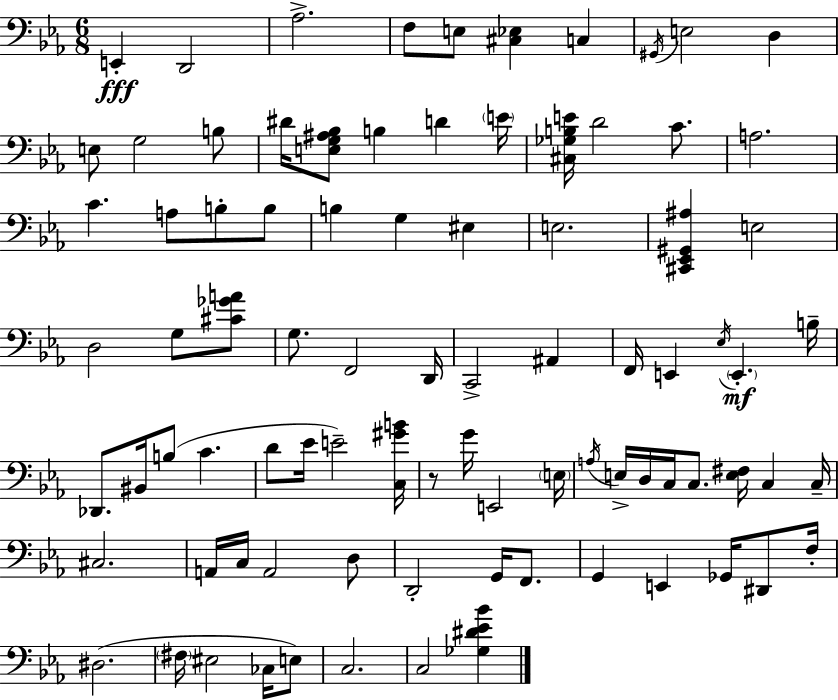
{
  \clef bass
  \numericTimeSignature
  \time 6/8
  \key ees \major
  e,4-.\fff d,2 | aes2.-> | f8 e8 <cis ees>4 c4 | \acciaccatura { gis,16 } e2 d4 | \break e8 g2 b8 | dis'16 <e g ais bes>8 b4 d'4 \parenthesize e'16 | <cis ges b e'>16 d'2 c'8. | a2. | \break c'4. a8 b8-. b8 | b4 g4 eis4 | e2. | <cis, ees, gis, ais>4 e2 | \break d2 g8 <cis' ges' a'>8 | g8. f,2 d,16 | c,2-> ais,4 | f,16 e,4 \acciaccatura { ees16 } \parenthesize e,4.-.\mf b16-- | \break des,8. bis,16 b8( c'4. | d'8 ees'16 e'2--) <c gis' b'>16 | r8 g'16 e,2 \parenthesize e16 | \acciaccatura { a16 } e16-> d16 c16 c8. <e fis>16 c4 c16-- | \break cis2. | a,16 c16 a,2 d8 | d,2-. g,16 f,8. | g,4 e,4 ges,16 dis,8 f16-. | \break dis2.( | \parenthesize fis16 eis2 ces16 e8) | c2. | c2 <ges dis' ees' bes'>4 | \break \bar "|."
}